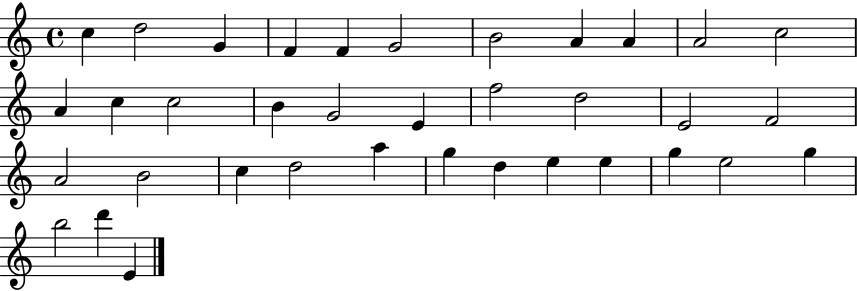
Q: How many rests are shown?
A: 0